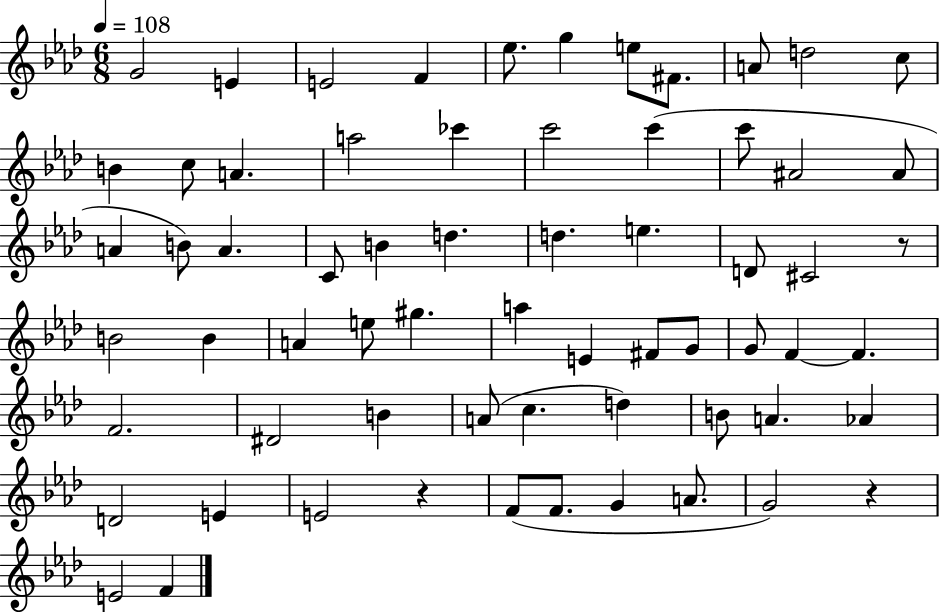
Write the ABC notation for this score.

X:1
T:
M:6/8
L:1/8
Q:1/4=108
K:Ab
G4 =E2 | =E4 F2 | e3/2 g2 =e ^F3/2 | =A =d4 c |
=B2 c =A3 | =a4 _c'2 | c'4 (c'2 | c' ^A4 ^A |
=A2 =B) =A3 | C =B2 =d3 | =d3 =e3 | =D ^C4 z |
=B4 =B2 | =A2 =e ^g3 | =a2 =E2 ^F G | G F2- F3 |
F6 | ^D4 =B2 | (=A c3 =d2) | =B =A3 _A2 |
=D4 =E2 | =E4 z2 | (F F3/2 G2 =A3/2 | G4) z2 |
=E4 F2 |]